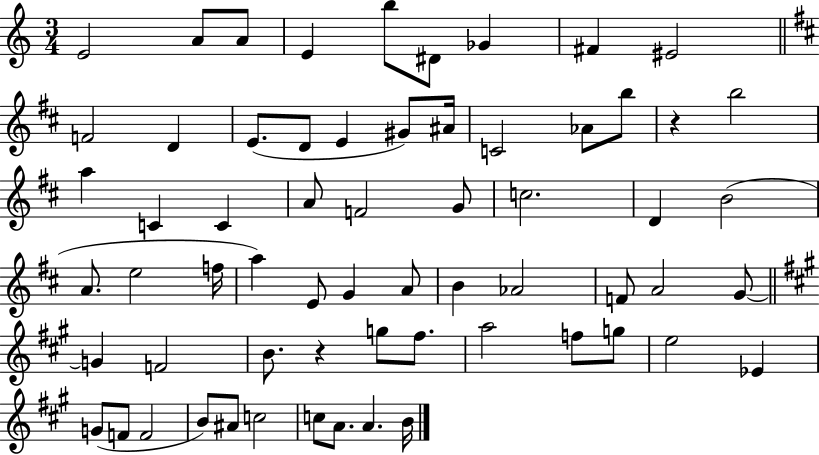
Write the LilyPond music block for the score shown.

{
  \clef treble
  \numericTimeSignature
  \time 3/4
  \key c \major
  e'2 a'8 a'8 | e'4 b''8 dis'8 ges'4 | fis'4 eis'2 | \bar "||" \break \key d \major f'2 d'4 | e'8.( d'8 e'4 gis'8) ais'16 | c'2 aes'8 b''8 | r4 b''2 | \break a''4 c'4 c'4 | a'8 f'2 g'8 | c''2. | d'4 b'2( | \break a'8. e''2 f''16 | a''4) e'8 g'4 a'8 | b'4 aes'2 | f'8 a'2 g'8~ | \break \bar "||" \break \key a \major g'4 f'2 | b'8. r4 g''8 fis''8. | a''2 f''8 g''8 | e''2 ees'4 | \break g'8( f'8 f'2 | b'8) ais'8 c''2 | c''8 a'8. a'4. b'16 | \bar "|."
}